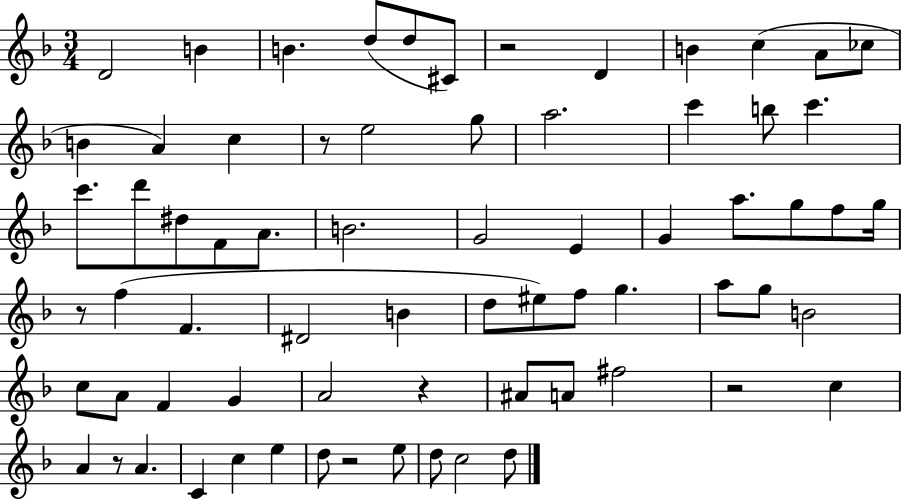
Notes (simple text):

D4/h B4/q B4/q. D5/e D5/e C#4/e R/h D4/q B4/q C5/q A4/e Cb5/e B4/q A4/q C5/q R/e E5/h G5/e A5/h. C6/q B5/e C6/q. C6/e. D6/e D#5/e F4/e A4/e. B4/h. G4/h E4/q G4/q A5/e. G5/e F5/e G5/s R/e F5/q F4/q. D#4/h B4/q D5/e E#5/e F5/e G5/q. A5/e G5/e B4/h C5/e A4/e F4/q G4/q A4/h R/q A#4/e A4/e F#5/h R/h C5/q A4/q R/e A4/q. C4/q C5/q E5/q D5/e R/h E5/e D5/e C5/h D5/e